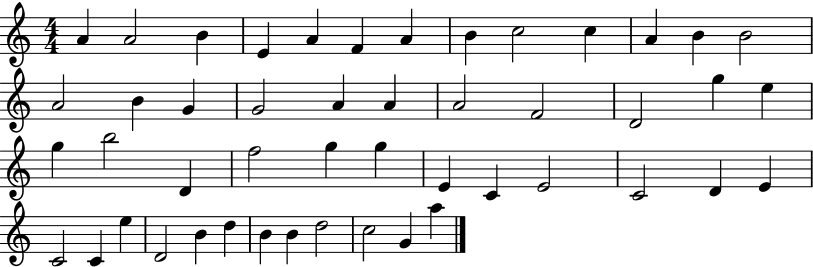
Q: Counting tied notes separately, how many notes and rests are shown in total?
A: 48